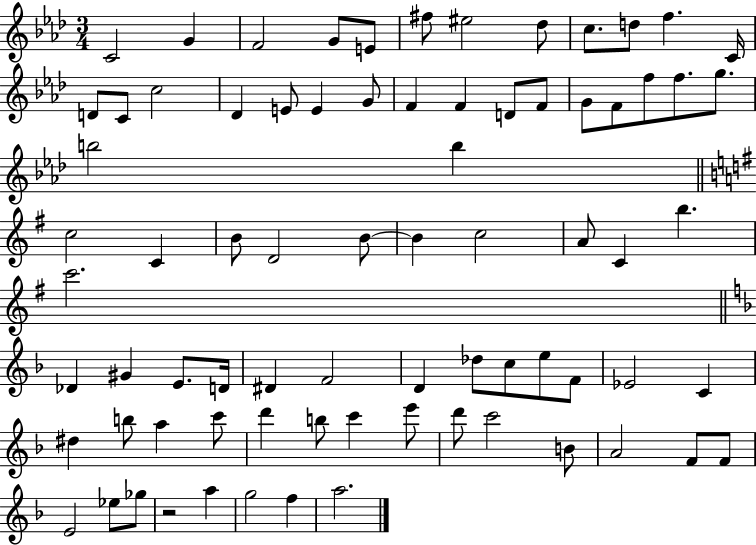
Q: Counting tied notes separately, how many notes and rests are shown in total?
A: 76